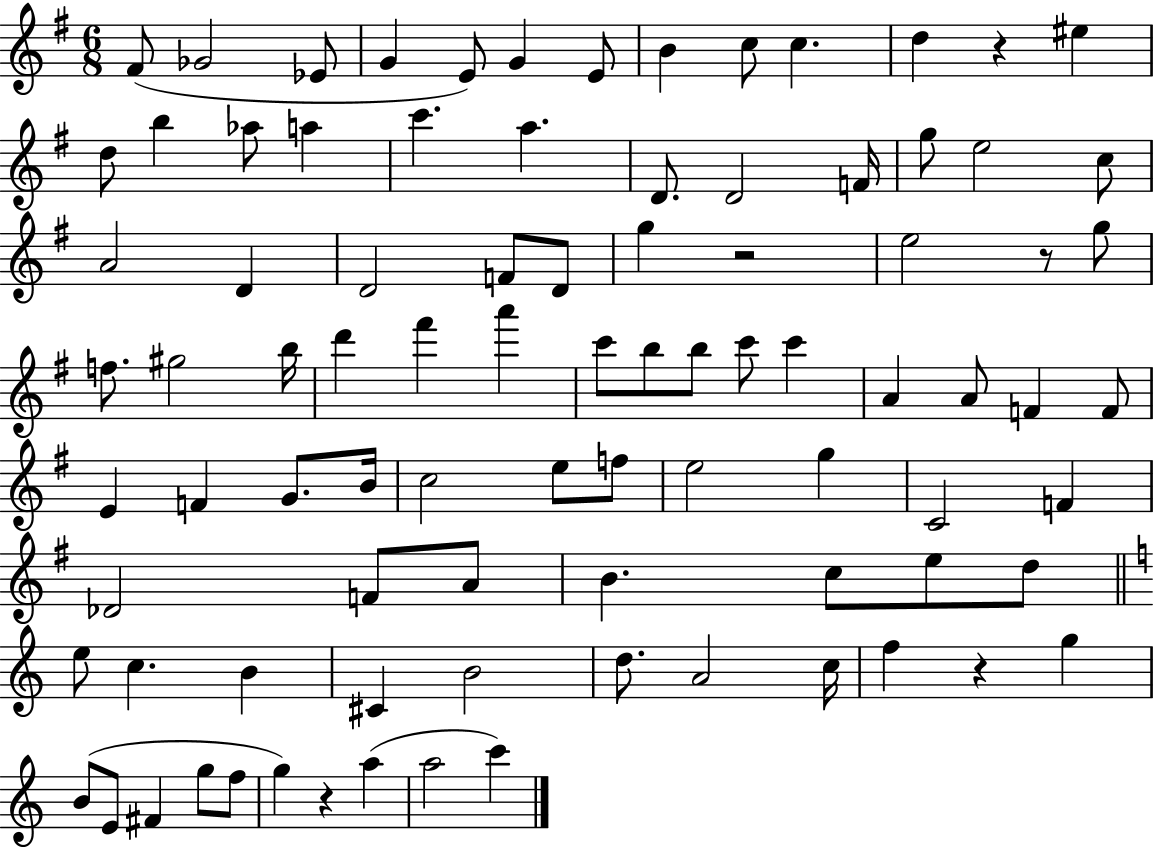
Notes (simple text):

F#4/e Gb4/h Eb4/e G4/q E4/e G4/q E4/e B4/q C5/e C5/q. D5/q R/q E#5/q D5/e B5/q Ab5/e A5/q C6/q. A5/q. D4/e. D4/h F4/s G5/e E5/h C5/e A4/h D4/q D4/h F4/e D4/e G5/q R/h E5/h R/e G5/e F5/e. G#5/h B5/s D6/q F#6/q A6/q C6/e B5/e B5/e C6/e C6/q A4/q A4/e F4/q F4/e E4/q F4/q G4/e. B4/s C5/h E5/e F5/e E5/h G5/q C4/h F4/q Db4/h F4/e A4/e B4/q. C5/e E5/e D5/e E5/e C5/q. B4/q C#4/q B4/h D5/e. A4/h C5/s F5/q R/q G5/q B4/e E4/e F#4/q G5/e F5/e G5/q R/q A5/q A5/h C6/q